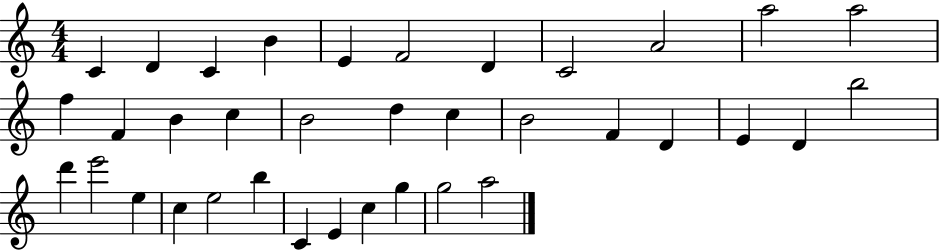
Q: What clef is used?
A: treble